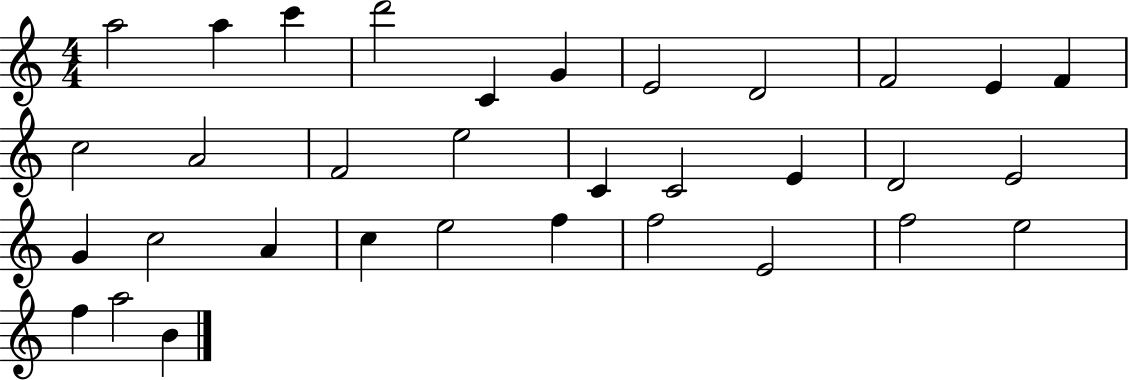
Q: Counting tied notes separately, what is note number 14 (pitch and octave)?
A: F4